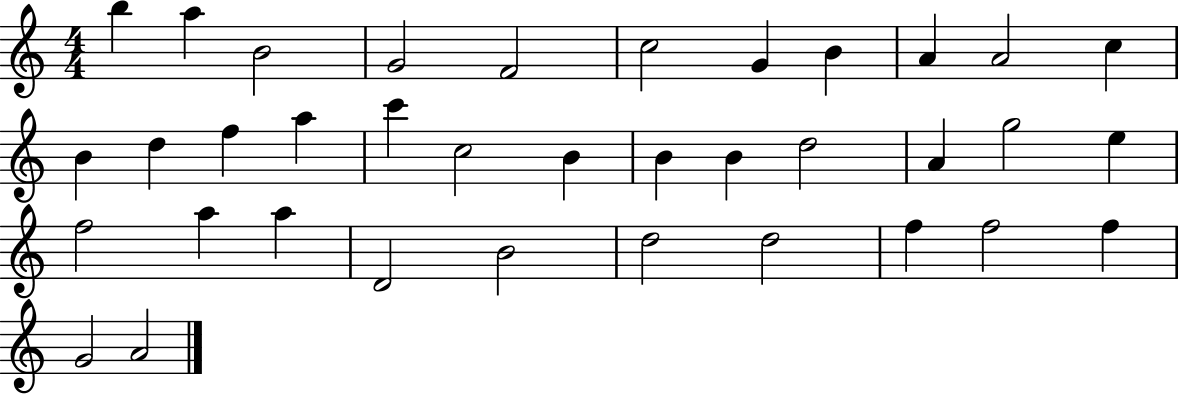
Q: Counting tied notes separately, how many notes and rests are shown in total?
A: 36